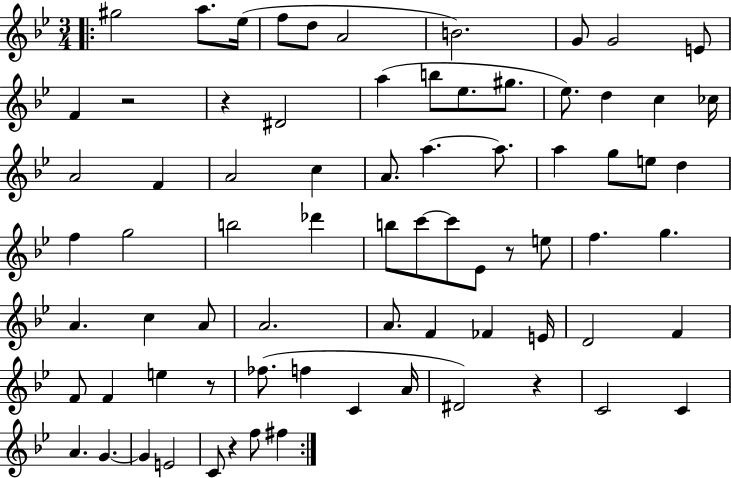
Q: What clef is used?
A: treble